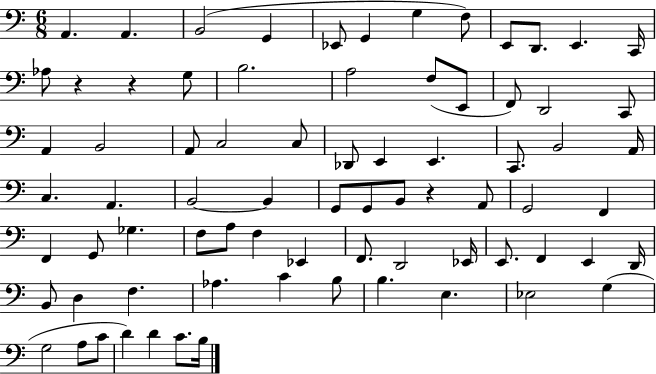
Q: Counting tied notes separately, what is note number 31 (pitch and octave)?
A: B2